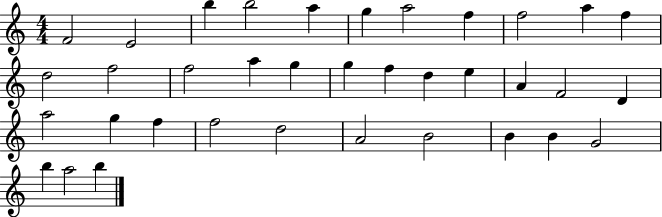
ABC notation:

X:1
T:
M:4/4
L:1/8
K:C
F4 E4 | b2 b4 a2 | g2 a4 f2 | f4 a2 f2 |
d4 f4 | f4 a2 g2 | g2 f2 d2 e2 | A2 F4 D2 |
a4 g2 f2 | f4 d4 | A4 B4 | B2 B2 G4 |
b2 a4 b2 |]